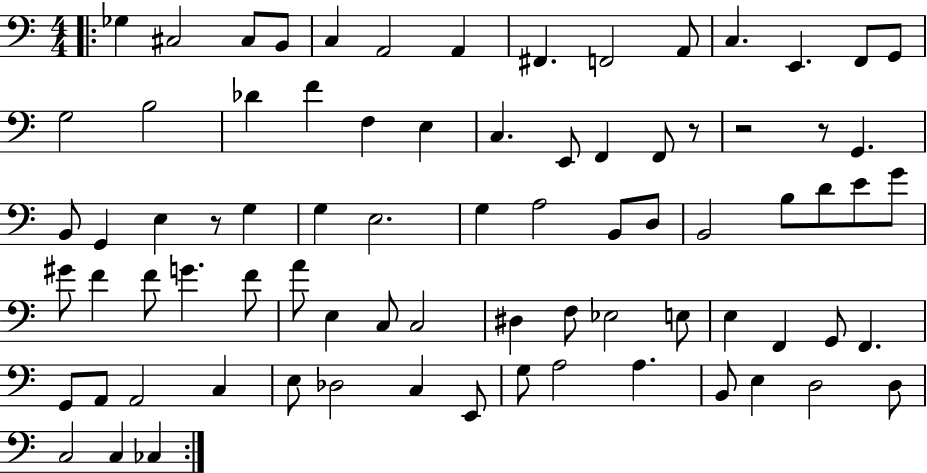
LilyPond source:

{
  \clef bass
  \numericTimeSignature
  \time 4/4
  \key c \major
  \repeat volta 2 { \bar ".|:" ges4 cis2 cis8 b,8 | c4 a,2 a,4 | fis,4. f,2 a,8 | c4. e,4. f,8 g,8 | \break g2 b2 | des'4 f'4 f4 e4 | c4. e,8 f,4 f,8 r8 | r2 r8 g,4. | \break b,8 g,4 e4 r8 g4 | g4 e2. | g4 a2 b,8 d8 | b,2 b8 d'8 e'8 g'8 | \break gis'8 f'4 f'8 g'4. f'8 | a'8 e4 c8 c2 | dis4 f8 ees2 e8 | e4 f,4 g,8 f,4. | \break g,8 a,8 a,2 c4 | e8 des2 c4 e,8 | g8 a2 a4. | b,8 e4 d2 d8 | \break c2 c4 ces4 | }
}